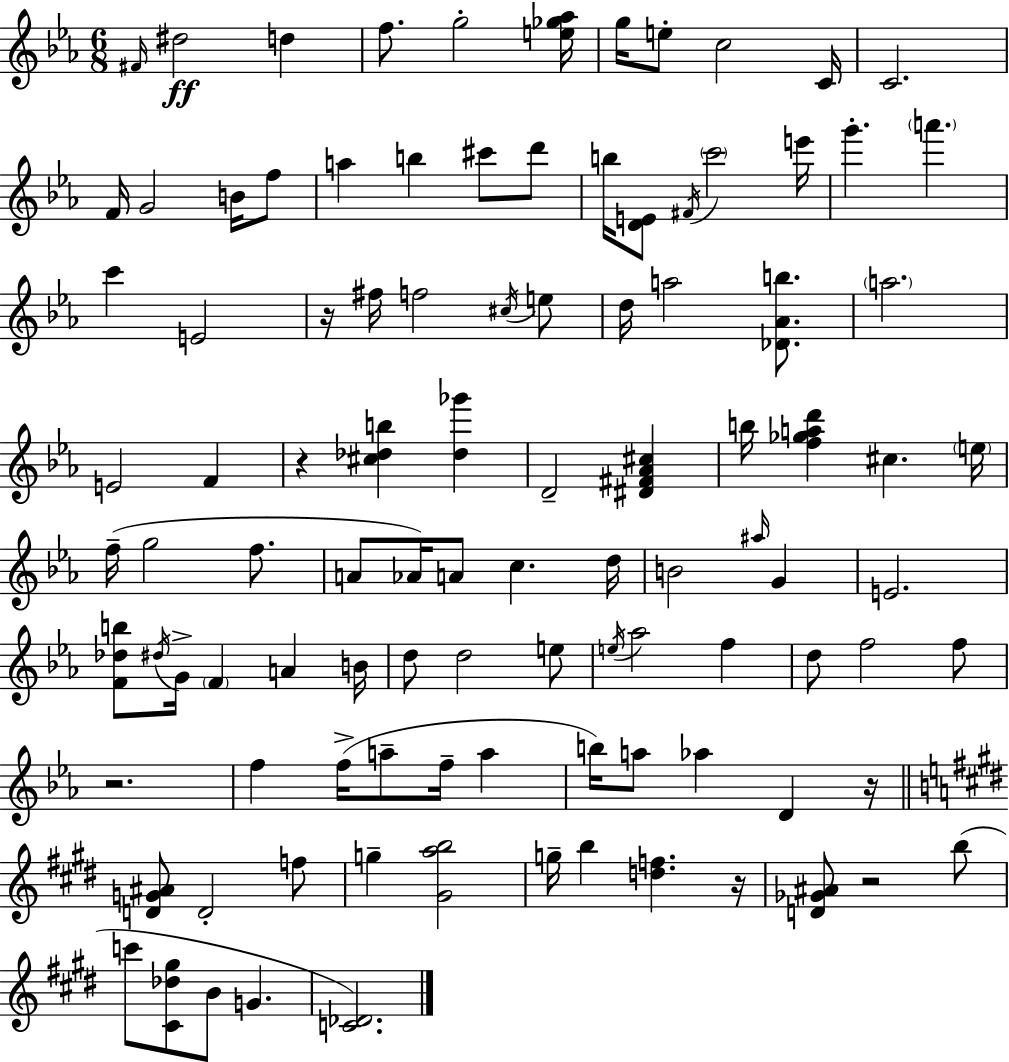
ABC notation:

X:1
T:
M:6/8
L:1/8
K:Eb
{^F/2} !ff!^d4 =d2 | f3/2 .g4 [=e_ga]/2 | g/2 .=e c4 C/2 | C6 |
F/2 G4 =B/2 f | =a2 =b2 ^c' d' | =b/2 [D=E] {/^F/2} c'4 =e'/2 | .g'3 =a'3 |
c'2 =E4 | z/2 ^f/2 =f4 {/^c/2} =e | d/2 =a4 [_D_A=b]3/2 | =a6 |
=E4 F2 | z2 [^c_d=b]2 [_d_g']2 | !tenuto!D4 [^D^FA^c]2 | =b/2 [f_g=ad']2 ^c3 =e/2 |
(!tenuto!f/2 g4 f3/2 | =A _A/2) =A c3 d/2 | =B4 {^a/2} G2 | =E6 |
[F_d=b] {/^d/2} !accent!G/2 F2 =A2 =B/2 | d d4 =e | {/=e/2} a4 f2 | d f4 f |
z6 | f2 (!accent!f/2 !tenuto!=a !tenuto!f/2 =a2 | =b/2) =a _a2 D2 z/2 ||
K:E
[=D=G^A] .=D4 =f | !tenuto!=g2 [^Gab]4 | !tenuto!=g/2 b2 [=d=f]3 z/2 | [=D_G^A] z4 (b |
=c' [^C_dg] B =G3 | [=C_D]6) |]